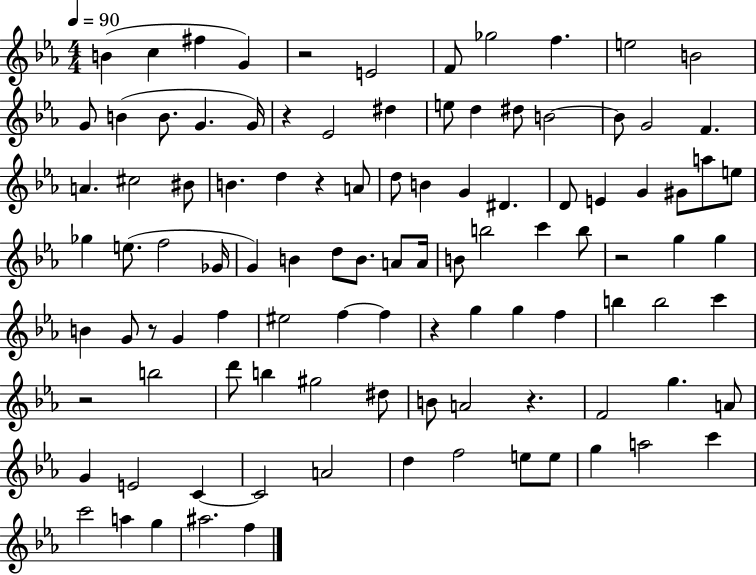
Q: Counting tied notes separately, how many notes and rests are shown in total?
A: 104